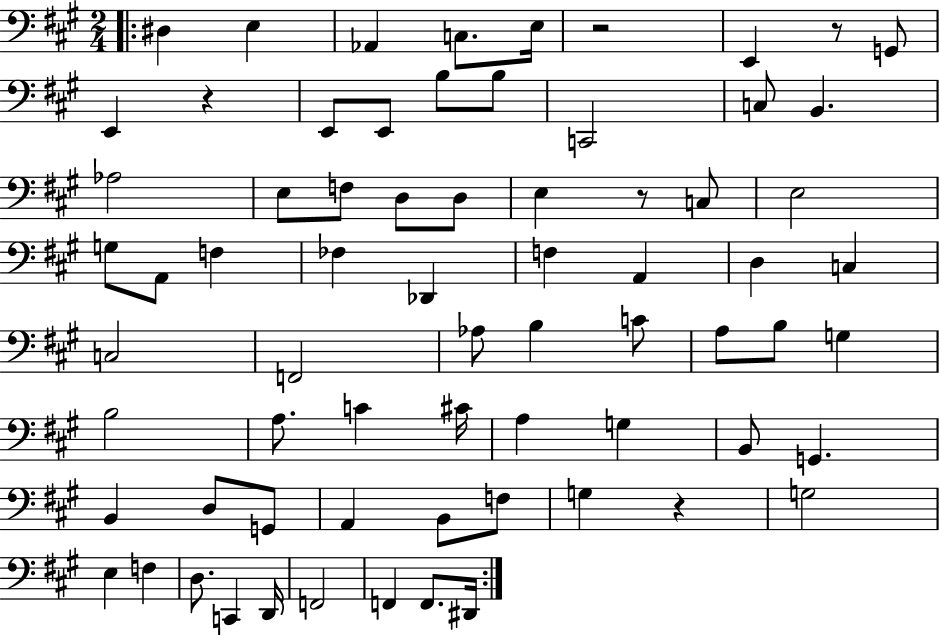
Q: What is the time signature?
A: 2/4